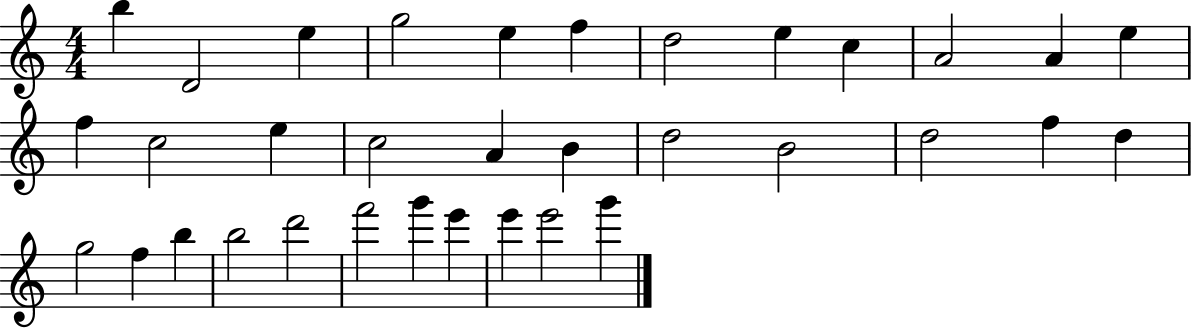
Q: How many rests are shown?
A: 0